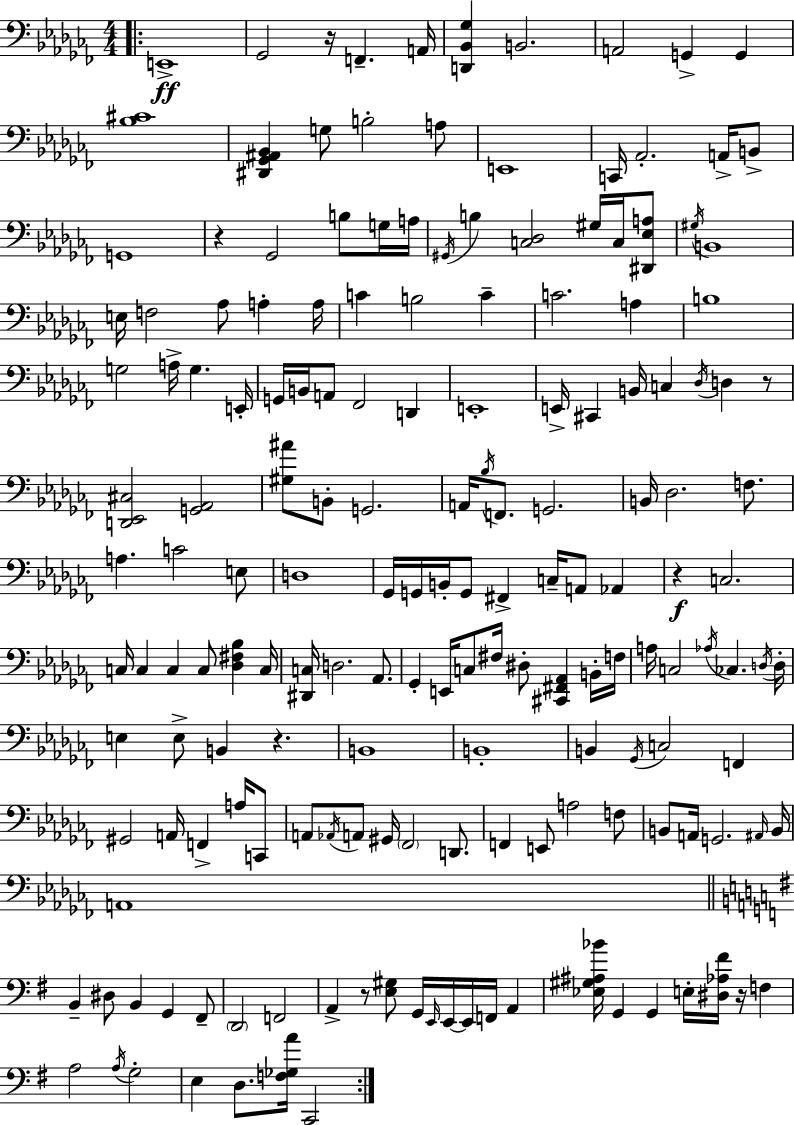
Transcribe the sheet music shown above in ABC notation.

X:1
T:
M:4/4
L:1/8
K:Abm clef=bass
|: !ff!!accent!=E,,8 | G,,4 z/2 !tenuto!=F,,3 =A,,/2 | [=D,,B,,G,]2 =B,,6 | =A,,4 !accent!=G,,2 =G,,2 |
[B,^C]8 | [^D,,G,,^A,,B,,]2 =G, .=B,4 =A, | =E,,8 | =C,,/2 .A,,6 !accent!=A,,/2 !accent!=B,, |
=G,,8 | z2 G,,4 =B, =G,/2 =A,/2 | {/^G,,/2} =B,2 [=C,D,]4 ^G,/2 =C,/2 [^D,,E,=A,] | {/^G,/2} =B,,8 |
=E,/2 =F,4 A, .=A,2 =A,/2 | =C2 =B,4 !tenuto!=C2 | =C6 =A,2 | =B,8 |
=G,4 !accent!=A,/2 =G,3 .=E,,/2 | =G,,/2 =B,,/2 =A,, F,,4 =D,,2 | .=E,,8 | !accent!=E,,/2 ^C,,2 =B,,/2 =C,2 {/D,/2} =D,2 z |
[=D,,E,,^C,]4 [=G,,A,,]4 | [^G,^A] .=B,, =G,,6 | =A,,/2 {/B,/2} =F,,3/2 =G,,6 | =B,,/2 D,6 =F,3/2 |
=A,3 =C4 =E, | =D,8 | G,,/2 =G,,/2 .=B,,/2 =G,, !accent!^F,,2 !tenuto!=C,/2 =A,, _A,,2 | !f!z2 =C,6 |
=C,/2 =C,2 =C,2 =C, [D,^F,B,]2 =C,/2 | [^D,,=C,]/2 =D,6 A,,3/2 | .G,,2 =E,,/2 =C, ^F,/2 .^D, [^C,,^F,,A,,]2 .=B,,/2 =F,/2 | =A,/2 =C,4 {/_A,/2} _C,3 {/=D,/2} .=D,/2 |
=E,2 !accent!=E, =B,,2 z3 | =B,,8 | .=B,,8 | =B,,2 {/G,,/2} =C,4 =F,,2 |
^G,,4 =A,,/2 !accent!=F,,2 =A,/2 =C,, | =A,, {/_A,,/2} =A,, ^G,,/2 F,,4 =D,,3/2 | =F,,2 =E,, =A,4 =F, | =B,, =A,,/2 =G,,6 {^A,,/2} =B,,/2 |
=A,,8 ||
K:G clef=bass
!tenuto!B,,2 ^D, B,,2 G,,2 !tenuto!F,, | D,,4 =F,,4 | !accent!A,,2 z [E,^G,] =G,,/2 {E,,/2} E,,/2- E,,/2 =F,,/2 A,,2 | [_E,^G,^A,_B]/2 =G,,2 =G,,2 .=E,/2 [^D,_A,F]/2 z/2 =F,2 |
A,4 {/A,/2} .G,4 | E,2 D,3/2 [=F,_G,A]/2 C,,4 :|